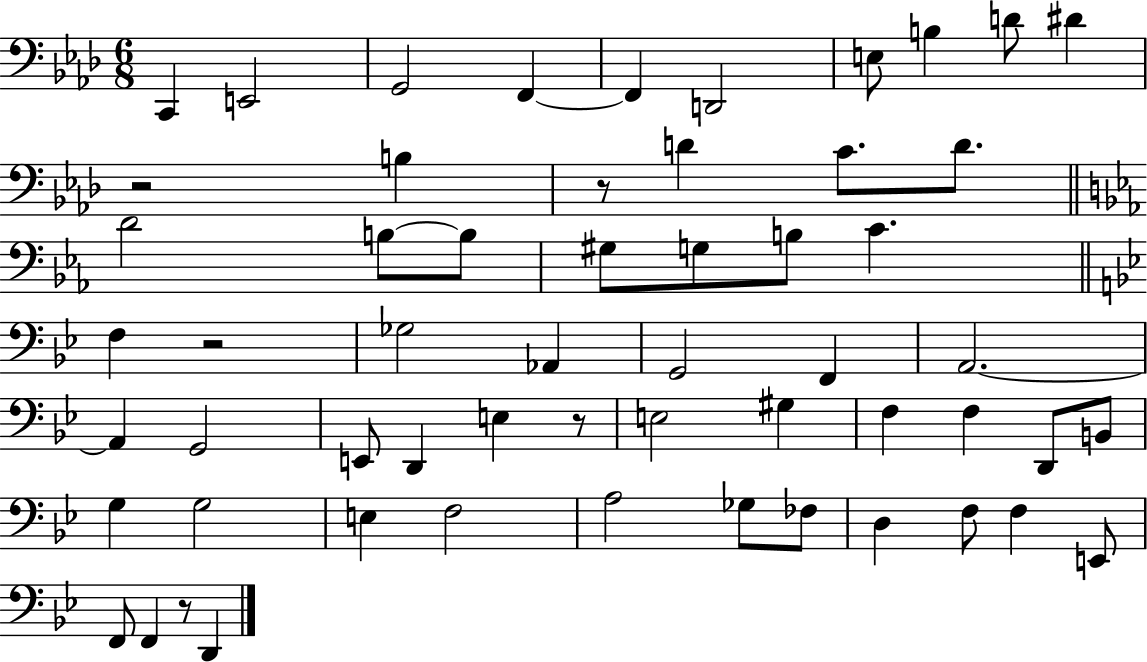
{
  \clef bass
  \numericTimeSignature
  \time 6/8
  \key aes \major
  c,4 e,2 | g,2 f,4~ | f,4 d,2 | e8 b4 d'8 dis'4 | \break r2 b4 | r8 d'4 c'8. d'8. | \bar "||" \break \key ees \major d'2 b8~ b8 | gis8 g8 b8 c'4. | \bar "||" \break \key bes \major f4 r2 | ges2 aes,4 | g,2 f,4 | a,2.~ | \break a,4 g,2 | e,8 d,4 e4 r8 | e2 gis4 | f4 f4 d,8 b,8 | \break g4 g2 | e4 f2 | a2 ges8 fes8 | d4 f8 f4 e,8 | \break f,8 f,4 r8 d,4 | \bar "|."
}